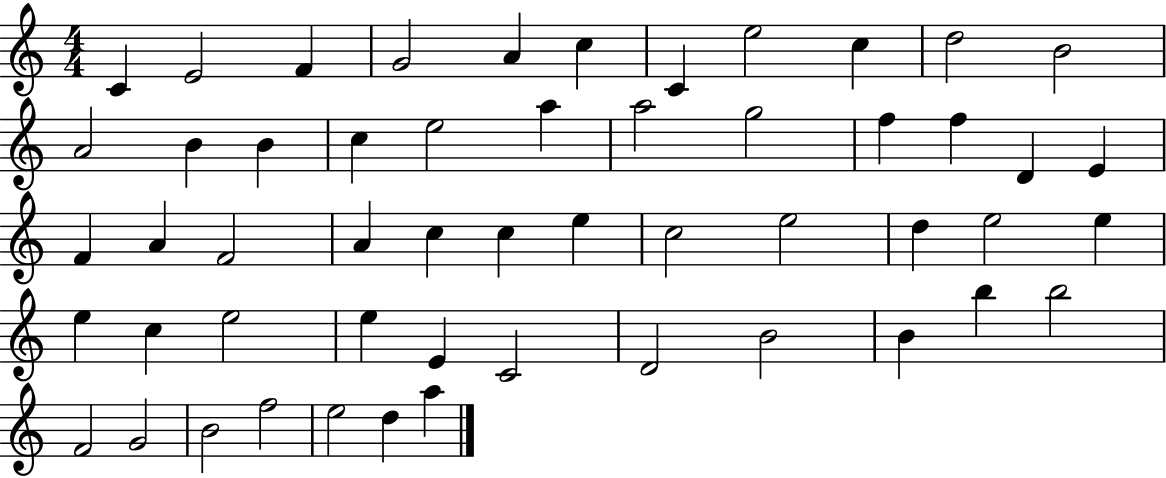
X:1
T:
M:4/4
L:1/8
K:C
C2 E4 F2 | G4 A2 c2 | C2 e4 c2 | d4 B4 |
A4 B2 B2 | c2 e4 a2 | a4 g4 | f2 f2 D2 E2 |
F2 A2 F4 | A2 c2 c2 e2 | c4 e4 | d2 e4 e2 |
e2 c2 e4 | e2 E2 C4 | D4 B4 | B2 b2 b4 |
F4 G4 | B4 f4 | e4 d2 a2 |]